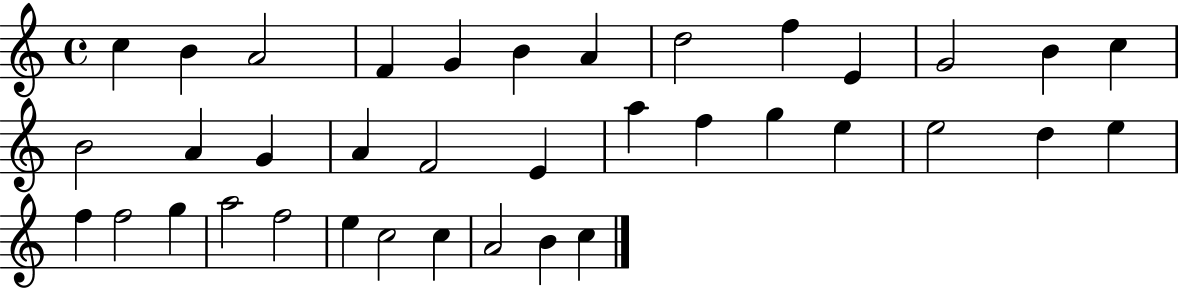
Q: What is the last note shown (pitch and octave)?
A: C5